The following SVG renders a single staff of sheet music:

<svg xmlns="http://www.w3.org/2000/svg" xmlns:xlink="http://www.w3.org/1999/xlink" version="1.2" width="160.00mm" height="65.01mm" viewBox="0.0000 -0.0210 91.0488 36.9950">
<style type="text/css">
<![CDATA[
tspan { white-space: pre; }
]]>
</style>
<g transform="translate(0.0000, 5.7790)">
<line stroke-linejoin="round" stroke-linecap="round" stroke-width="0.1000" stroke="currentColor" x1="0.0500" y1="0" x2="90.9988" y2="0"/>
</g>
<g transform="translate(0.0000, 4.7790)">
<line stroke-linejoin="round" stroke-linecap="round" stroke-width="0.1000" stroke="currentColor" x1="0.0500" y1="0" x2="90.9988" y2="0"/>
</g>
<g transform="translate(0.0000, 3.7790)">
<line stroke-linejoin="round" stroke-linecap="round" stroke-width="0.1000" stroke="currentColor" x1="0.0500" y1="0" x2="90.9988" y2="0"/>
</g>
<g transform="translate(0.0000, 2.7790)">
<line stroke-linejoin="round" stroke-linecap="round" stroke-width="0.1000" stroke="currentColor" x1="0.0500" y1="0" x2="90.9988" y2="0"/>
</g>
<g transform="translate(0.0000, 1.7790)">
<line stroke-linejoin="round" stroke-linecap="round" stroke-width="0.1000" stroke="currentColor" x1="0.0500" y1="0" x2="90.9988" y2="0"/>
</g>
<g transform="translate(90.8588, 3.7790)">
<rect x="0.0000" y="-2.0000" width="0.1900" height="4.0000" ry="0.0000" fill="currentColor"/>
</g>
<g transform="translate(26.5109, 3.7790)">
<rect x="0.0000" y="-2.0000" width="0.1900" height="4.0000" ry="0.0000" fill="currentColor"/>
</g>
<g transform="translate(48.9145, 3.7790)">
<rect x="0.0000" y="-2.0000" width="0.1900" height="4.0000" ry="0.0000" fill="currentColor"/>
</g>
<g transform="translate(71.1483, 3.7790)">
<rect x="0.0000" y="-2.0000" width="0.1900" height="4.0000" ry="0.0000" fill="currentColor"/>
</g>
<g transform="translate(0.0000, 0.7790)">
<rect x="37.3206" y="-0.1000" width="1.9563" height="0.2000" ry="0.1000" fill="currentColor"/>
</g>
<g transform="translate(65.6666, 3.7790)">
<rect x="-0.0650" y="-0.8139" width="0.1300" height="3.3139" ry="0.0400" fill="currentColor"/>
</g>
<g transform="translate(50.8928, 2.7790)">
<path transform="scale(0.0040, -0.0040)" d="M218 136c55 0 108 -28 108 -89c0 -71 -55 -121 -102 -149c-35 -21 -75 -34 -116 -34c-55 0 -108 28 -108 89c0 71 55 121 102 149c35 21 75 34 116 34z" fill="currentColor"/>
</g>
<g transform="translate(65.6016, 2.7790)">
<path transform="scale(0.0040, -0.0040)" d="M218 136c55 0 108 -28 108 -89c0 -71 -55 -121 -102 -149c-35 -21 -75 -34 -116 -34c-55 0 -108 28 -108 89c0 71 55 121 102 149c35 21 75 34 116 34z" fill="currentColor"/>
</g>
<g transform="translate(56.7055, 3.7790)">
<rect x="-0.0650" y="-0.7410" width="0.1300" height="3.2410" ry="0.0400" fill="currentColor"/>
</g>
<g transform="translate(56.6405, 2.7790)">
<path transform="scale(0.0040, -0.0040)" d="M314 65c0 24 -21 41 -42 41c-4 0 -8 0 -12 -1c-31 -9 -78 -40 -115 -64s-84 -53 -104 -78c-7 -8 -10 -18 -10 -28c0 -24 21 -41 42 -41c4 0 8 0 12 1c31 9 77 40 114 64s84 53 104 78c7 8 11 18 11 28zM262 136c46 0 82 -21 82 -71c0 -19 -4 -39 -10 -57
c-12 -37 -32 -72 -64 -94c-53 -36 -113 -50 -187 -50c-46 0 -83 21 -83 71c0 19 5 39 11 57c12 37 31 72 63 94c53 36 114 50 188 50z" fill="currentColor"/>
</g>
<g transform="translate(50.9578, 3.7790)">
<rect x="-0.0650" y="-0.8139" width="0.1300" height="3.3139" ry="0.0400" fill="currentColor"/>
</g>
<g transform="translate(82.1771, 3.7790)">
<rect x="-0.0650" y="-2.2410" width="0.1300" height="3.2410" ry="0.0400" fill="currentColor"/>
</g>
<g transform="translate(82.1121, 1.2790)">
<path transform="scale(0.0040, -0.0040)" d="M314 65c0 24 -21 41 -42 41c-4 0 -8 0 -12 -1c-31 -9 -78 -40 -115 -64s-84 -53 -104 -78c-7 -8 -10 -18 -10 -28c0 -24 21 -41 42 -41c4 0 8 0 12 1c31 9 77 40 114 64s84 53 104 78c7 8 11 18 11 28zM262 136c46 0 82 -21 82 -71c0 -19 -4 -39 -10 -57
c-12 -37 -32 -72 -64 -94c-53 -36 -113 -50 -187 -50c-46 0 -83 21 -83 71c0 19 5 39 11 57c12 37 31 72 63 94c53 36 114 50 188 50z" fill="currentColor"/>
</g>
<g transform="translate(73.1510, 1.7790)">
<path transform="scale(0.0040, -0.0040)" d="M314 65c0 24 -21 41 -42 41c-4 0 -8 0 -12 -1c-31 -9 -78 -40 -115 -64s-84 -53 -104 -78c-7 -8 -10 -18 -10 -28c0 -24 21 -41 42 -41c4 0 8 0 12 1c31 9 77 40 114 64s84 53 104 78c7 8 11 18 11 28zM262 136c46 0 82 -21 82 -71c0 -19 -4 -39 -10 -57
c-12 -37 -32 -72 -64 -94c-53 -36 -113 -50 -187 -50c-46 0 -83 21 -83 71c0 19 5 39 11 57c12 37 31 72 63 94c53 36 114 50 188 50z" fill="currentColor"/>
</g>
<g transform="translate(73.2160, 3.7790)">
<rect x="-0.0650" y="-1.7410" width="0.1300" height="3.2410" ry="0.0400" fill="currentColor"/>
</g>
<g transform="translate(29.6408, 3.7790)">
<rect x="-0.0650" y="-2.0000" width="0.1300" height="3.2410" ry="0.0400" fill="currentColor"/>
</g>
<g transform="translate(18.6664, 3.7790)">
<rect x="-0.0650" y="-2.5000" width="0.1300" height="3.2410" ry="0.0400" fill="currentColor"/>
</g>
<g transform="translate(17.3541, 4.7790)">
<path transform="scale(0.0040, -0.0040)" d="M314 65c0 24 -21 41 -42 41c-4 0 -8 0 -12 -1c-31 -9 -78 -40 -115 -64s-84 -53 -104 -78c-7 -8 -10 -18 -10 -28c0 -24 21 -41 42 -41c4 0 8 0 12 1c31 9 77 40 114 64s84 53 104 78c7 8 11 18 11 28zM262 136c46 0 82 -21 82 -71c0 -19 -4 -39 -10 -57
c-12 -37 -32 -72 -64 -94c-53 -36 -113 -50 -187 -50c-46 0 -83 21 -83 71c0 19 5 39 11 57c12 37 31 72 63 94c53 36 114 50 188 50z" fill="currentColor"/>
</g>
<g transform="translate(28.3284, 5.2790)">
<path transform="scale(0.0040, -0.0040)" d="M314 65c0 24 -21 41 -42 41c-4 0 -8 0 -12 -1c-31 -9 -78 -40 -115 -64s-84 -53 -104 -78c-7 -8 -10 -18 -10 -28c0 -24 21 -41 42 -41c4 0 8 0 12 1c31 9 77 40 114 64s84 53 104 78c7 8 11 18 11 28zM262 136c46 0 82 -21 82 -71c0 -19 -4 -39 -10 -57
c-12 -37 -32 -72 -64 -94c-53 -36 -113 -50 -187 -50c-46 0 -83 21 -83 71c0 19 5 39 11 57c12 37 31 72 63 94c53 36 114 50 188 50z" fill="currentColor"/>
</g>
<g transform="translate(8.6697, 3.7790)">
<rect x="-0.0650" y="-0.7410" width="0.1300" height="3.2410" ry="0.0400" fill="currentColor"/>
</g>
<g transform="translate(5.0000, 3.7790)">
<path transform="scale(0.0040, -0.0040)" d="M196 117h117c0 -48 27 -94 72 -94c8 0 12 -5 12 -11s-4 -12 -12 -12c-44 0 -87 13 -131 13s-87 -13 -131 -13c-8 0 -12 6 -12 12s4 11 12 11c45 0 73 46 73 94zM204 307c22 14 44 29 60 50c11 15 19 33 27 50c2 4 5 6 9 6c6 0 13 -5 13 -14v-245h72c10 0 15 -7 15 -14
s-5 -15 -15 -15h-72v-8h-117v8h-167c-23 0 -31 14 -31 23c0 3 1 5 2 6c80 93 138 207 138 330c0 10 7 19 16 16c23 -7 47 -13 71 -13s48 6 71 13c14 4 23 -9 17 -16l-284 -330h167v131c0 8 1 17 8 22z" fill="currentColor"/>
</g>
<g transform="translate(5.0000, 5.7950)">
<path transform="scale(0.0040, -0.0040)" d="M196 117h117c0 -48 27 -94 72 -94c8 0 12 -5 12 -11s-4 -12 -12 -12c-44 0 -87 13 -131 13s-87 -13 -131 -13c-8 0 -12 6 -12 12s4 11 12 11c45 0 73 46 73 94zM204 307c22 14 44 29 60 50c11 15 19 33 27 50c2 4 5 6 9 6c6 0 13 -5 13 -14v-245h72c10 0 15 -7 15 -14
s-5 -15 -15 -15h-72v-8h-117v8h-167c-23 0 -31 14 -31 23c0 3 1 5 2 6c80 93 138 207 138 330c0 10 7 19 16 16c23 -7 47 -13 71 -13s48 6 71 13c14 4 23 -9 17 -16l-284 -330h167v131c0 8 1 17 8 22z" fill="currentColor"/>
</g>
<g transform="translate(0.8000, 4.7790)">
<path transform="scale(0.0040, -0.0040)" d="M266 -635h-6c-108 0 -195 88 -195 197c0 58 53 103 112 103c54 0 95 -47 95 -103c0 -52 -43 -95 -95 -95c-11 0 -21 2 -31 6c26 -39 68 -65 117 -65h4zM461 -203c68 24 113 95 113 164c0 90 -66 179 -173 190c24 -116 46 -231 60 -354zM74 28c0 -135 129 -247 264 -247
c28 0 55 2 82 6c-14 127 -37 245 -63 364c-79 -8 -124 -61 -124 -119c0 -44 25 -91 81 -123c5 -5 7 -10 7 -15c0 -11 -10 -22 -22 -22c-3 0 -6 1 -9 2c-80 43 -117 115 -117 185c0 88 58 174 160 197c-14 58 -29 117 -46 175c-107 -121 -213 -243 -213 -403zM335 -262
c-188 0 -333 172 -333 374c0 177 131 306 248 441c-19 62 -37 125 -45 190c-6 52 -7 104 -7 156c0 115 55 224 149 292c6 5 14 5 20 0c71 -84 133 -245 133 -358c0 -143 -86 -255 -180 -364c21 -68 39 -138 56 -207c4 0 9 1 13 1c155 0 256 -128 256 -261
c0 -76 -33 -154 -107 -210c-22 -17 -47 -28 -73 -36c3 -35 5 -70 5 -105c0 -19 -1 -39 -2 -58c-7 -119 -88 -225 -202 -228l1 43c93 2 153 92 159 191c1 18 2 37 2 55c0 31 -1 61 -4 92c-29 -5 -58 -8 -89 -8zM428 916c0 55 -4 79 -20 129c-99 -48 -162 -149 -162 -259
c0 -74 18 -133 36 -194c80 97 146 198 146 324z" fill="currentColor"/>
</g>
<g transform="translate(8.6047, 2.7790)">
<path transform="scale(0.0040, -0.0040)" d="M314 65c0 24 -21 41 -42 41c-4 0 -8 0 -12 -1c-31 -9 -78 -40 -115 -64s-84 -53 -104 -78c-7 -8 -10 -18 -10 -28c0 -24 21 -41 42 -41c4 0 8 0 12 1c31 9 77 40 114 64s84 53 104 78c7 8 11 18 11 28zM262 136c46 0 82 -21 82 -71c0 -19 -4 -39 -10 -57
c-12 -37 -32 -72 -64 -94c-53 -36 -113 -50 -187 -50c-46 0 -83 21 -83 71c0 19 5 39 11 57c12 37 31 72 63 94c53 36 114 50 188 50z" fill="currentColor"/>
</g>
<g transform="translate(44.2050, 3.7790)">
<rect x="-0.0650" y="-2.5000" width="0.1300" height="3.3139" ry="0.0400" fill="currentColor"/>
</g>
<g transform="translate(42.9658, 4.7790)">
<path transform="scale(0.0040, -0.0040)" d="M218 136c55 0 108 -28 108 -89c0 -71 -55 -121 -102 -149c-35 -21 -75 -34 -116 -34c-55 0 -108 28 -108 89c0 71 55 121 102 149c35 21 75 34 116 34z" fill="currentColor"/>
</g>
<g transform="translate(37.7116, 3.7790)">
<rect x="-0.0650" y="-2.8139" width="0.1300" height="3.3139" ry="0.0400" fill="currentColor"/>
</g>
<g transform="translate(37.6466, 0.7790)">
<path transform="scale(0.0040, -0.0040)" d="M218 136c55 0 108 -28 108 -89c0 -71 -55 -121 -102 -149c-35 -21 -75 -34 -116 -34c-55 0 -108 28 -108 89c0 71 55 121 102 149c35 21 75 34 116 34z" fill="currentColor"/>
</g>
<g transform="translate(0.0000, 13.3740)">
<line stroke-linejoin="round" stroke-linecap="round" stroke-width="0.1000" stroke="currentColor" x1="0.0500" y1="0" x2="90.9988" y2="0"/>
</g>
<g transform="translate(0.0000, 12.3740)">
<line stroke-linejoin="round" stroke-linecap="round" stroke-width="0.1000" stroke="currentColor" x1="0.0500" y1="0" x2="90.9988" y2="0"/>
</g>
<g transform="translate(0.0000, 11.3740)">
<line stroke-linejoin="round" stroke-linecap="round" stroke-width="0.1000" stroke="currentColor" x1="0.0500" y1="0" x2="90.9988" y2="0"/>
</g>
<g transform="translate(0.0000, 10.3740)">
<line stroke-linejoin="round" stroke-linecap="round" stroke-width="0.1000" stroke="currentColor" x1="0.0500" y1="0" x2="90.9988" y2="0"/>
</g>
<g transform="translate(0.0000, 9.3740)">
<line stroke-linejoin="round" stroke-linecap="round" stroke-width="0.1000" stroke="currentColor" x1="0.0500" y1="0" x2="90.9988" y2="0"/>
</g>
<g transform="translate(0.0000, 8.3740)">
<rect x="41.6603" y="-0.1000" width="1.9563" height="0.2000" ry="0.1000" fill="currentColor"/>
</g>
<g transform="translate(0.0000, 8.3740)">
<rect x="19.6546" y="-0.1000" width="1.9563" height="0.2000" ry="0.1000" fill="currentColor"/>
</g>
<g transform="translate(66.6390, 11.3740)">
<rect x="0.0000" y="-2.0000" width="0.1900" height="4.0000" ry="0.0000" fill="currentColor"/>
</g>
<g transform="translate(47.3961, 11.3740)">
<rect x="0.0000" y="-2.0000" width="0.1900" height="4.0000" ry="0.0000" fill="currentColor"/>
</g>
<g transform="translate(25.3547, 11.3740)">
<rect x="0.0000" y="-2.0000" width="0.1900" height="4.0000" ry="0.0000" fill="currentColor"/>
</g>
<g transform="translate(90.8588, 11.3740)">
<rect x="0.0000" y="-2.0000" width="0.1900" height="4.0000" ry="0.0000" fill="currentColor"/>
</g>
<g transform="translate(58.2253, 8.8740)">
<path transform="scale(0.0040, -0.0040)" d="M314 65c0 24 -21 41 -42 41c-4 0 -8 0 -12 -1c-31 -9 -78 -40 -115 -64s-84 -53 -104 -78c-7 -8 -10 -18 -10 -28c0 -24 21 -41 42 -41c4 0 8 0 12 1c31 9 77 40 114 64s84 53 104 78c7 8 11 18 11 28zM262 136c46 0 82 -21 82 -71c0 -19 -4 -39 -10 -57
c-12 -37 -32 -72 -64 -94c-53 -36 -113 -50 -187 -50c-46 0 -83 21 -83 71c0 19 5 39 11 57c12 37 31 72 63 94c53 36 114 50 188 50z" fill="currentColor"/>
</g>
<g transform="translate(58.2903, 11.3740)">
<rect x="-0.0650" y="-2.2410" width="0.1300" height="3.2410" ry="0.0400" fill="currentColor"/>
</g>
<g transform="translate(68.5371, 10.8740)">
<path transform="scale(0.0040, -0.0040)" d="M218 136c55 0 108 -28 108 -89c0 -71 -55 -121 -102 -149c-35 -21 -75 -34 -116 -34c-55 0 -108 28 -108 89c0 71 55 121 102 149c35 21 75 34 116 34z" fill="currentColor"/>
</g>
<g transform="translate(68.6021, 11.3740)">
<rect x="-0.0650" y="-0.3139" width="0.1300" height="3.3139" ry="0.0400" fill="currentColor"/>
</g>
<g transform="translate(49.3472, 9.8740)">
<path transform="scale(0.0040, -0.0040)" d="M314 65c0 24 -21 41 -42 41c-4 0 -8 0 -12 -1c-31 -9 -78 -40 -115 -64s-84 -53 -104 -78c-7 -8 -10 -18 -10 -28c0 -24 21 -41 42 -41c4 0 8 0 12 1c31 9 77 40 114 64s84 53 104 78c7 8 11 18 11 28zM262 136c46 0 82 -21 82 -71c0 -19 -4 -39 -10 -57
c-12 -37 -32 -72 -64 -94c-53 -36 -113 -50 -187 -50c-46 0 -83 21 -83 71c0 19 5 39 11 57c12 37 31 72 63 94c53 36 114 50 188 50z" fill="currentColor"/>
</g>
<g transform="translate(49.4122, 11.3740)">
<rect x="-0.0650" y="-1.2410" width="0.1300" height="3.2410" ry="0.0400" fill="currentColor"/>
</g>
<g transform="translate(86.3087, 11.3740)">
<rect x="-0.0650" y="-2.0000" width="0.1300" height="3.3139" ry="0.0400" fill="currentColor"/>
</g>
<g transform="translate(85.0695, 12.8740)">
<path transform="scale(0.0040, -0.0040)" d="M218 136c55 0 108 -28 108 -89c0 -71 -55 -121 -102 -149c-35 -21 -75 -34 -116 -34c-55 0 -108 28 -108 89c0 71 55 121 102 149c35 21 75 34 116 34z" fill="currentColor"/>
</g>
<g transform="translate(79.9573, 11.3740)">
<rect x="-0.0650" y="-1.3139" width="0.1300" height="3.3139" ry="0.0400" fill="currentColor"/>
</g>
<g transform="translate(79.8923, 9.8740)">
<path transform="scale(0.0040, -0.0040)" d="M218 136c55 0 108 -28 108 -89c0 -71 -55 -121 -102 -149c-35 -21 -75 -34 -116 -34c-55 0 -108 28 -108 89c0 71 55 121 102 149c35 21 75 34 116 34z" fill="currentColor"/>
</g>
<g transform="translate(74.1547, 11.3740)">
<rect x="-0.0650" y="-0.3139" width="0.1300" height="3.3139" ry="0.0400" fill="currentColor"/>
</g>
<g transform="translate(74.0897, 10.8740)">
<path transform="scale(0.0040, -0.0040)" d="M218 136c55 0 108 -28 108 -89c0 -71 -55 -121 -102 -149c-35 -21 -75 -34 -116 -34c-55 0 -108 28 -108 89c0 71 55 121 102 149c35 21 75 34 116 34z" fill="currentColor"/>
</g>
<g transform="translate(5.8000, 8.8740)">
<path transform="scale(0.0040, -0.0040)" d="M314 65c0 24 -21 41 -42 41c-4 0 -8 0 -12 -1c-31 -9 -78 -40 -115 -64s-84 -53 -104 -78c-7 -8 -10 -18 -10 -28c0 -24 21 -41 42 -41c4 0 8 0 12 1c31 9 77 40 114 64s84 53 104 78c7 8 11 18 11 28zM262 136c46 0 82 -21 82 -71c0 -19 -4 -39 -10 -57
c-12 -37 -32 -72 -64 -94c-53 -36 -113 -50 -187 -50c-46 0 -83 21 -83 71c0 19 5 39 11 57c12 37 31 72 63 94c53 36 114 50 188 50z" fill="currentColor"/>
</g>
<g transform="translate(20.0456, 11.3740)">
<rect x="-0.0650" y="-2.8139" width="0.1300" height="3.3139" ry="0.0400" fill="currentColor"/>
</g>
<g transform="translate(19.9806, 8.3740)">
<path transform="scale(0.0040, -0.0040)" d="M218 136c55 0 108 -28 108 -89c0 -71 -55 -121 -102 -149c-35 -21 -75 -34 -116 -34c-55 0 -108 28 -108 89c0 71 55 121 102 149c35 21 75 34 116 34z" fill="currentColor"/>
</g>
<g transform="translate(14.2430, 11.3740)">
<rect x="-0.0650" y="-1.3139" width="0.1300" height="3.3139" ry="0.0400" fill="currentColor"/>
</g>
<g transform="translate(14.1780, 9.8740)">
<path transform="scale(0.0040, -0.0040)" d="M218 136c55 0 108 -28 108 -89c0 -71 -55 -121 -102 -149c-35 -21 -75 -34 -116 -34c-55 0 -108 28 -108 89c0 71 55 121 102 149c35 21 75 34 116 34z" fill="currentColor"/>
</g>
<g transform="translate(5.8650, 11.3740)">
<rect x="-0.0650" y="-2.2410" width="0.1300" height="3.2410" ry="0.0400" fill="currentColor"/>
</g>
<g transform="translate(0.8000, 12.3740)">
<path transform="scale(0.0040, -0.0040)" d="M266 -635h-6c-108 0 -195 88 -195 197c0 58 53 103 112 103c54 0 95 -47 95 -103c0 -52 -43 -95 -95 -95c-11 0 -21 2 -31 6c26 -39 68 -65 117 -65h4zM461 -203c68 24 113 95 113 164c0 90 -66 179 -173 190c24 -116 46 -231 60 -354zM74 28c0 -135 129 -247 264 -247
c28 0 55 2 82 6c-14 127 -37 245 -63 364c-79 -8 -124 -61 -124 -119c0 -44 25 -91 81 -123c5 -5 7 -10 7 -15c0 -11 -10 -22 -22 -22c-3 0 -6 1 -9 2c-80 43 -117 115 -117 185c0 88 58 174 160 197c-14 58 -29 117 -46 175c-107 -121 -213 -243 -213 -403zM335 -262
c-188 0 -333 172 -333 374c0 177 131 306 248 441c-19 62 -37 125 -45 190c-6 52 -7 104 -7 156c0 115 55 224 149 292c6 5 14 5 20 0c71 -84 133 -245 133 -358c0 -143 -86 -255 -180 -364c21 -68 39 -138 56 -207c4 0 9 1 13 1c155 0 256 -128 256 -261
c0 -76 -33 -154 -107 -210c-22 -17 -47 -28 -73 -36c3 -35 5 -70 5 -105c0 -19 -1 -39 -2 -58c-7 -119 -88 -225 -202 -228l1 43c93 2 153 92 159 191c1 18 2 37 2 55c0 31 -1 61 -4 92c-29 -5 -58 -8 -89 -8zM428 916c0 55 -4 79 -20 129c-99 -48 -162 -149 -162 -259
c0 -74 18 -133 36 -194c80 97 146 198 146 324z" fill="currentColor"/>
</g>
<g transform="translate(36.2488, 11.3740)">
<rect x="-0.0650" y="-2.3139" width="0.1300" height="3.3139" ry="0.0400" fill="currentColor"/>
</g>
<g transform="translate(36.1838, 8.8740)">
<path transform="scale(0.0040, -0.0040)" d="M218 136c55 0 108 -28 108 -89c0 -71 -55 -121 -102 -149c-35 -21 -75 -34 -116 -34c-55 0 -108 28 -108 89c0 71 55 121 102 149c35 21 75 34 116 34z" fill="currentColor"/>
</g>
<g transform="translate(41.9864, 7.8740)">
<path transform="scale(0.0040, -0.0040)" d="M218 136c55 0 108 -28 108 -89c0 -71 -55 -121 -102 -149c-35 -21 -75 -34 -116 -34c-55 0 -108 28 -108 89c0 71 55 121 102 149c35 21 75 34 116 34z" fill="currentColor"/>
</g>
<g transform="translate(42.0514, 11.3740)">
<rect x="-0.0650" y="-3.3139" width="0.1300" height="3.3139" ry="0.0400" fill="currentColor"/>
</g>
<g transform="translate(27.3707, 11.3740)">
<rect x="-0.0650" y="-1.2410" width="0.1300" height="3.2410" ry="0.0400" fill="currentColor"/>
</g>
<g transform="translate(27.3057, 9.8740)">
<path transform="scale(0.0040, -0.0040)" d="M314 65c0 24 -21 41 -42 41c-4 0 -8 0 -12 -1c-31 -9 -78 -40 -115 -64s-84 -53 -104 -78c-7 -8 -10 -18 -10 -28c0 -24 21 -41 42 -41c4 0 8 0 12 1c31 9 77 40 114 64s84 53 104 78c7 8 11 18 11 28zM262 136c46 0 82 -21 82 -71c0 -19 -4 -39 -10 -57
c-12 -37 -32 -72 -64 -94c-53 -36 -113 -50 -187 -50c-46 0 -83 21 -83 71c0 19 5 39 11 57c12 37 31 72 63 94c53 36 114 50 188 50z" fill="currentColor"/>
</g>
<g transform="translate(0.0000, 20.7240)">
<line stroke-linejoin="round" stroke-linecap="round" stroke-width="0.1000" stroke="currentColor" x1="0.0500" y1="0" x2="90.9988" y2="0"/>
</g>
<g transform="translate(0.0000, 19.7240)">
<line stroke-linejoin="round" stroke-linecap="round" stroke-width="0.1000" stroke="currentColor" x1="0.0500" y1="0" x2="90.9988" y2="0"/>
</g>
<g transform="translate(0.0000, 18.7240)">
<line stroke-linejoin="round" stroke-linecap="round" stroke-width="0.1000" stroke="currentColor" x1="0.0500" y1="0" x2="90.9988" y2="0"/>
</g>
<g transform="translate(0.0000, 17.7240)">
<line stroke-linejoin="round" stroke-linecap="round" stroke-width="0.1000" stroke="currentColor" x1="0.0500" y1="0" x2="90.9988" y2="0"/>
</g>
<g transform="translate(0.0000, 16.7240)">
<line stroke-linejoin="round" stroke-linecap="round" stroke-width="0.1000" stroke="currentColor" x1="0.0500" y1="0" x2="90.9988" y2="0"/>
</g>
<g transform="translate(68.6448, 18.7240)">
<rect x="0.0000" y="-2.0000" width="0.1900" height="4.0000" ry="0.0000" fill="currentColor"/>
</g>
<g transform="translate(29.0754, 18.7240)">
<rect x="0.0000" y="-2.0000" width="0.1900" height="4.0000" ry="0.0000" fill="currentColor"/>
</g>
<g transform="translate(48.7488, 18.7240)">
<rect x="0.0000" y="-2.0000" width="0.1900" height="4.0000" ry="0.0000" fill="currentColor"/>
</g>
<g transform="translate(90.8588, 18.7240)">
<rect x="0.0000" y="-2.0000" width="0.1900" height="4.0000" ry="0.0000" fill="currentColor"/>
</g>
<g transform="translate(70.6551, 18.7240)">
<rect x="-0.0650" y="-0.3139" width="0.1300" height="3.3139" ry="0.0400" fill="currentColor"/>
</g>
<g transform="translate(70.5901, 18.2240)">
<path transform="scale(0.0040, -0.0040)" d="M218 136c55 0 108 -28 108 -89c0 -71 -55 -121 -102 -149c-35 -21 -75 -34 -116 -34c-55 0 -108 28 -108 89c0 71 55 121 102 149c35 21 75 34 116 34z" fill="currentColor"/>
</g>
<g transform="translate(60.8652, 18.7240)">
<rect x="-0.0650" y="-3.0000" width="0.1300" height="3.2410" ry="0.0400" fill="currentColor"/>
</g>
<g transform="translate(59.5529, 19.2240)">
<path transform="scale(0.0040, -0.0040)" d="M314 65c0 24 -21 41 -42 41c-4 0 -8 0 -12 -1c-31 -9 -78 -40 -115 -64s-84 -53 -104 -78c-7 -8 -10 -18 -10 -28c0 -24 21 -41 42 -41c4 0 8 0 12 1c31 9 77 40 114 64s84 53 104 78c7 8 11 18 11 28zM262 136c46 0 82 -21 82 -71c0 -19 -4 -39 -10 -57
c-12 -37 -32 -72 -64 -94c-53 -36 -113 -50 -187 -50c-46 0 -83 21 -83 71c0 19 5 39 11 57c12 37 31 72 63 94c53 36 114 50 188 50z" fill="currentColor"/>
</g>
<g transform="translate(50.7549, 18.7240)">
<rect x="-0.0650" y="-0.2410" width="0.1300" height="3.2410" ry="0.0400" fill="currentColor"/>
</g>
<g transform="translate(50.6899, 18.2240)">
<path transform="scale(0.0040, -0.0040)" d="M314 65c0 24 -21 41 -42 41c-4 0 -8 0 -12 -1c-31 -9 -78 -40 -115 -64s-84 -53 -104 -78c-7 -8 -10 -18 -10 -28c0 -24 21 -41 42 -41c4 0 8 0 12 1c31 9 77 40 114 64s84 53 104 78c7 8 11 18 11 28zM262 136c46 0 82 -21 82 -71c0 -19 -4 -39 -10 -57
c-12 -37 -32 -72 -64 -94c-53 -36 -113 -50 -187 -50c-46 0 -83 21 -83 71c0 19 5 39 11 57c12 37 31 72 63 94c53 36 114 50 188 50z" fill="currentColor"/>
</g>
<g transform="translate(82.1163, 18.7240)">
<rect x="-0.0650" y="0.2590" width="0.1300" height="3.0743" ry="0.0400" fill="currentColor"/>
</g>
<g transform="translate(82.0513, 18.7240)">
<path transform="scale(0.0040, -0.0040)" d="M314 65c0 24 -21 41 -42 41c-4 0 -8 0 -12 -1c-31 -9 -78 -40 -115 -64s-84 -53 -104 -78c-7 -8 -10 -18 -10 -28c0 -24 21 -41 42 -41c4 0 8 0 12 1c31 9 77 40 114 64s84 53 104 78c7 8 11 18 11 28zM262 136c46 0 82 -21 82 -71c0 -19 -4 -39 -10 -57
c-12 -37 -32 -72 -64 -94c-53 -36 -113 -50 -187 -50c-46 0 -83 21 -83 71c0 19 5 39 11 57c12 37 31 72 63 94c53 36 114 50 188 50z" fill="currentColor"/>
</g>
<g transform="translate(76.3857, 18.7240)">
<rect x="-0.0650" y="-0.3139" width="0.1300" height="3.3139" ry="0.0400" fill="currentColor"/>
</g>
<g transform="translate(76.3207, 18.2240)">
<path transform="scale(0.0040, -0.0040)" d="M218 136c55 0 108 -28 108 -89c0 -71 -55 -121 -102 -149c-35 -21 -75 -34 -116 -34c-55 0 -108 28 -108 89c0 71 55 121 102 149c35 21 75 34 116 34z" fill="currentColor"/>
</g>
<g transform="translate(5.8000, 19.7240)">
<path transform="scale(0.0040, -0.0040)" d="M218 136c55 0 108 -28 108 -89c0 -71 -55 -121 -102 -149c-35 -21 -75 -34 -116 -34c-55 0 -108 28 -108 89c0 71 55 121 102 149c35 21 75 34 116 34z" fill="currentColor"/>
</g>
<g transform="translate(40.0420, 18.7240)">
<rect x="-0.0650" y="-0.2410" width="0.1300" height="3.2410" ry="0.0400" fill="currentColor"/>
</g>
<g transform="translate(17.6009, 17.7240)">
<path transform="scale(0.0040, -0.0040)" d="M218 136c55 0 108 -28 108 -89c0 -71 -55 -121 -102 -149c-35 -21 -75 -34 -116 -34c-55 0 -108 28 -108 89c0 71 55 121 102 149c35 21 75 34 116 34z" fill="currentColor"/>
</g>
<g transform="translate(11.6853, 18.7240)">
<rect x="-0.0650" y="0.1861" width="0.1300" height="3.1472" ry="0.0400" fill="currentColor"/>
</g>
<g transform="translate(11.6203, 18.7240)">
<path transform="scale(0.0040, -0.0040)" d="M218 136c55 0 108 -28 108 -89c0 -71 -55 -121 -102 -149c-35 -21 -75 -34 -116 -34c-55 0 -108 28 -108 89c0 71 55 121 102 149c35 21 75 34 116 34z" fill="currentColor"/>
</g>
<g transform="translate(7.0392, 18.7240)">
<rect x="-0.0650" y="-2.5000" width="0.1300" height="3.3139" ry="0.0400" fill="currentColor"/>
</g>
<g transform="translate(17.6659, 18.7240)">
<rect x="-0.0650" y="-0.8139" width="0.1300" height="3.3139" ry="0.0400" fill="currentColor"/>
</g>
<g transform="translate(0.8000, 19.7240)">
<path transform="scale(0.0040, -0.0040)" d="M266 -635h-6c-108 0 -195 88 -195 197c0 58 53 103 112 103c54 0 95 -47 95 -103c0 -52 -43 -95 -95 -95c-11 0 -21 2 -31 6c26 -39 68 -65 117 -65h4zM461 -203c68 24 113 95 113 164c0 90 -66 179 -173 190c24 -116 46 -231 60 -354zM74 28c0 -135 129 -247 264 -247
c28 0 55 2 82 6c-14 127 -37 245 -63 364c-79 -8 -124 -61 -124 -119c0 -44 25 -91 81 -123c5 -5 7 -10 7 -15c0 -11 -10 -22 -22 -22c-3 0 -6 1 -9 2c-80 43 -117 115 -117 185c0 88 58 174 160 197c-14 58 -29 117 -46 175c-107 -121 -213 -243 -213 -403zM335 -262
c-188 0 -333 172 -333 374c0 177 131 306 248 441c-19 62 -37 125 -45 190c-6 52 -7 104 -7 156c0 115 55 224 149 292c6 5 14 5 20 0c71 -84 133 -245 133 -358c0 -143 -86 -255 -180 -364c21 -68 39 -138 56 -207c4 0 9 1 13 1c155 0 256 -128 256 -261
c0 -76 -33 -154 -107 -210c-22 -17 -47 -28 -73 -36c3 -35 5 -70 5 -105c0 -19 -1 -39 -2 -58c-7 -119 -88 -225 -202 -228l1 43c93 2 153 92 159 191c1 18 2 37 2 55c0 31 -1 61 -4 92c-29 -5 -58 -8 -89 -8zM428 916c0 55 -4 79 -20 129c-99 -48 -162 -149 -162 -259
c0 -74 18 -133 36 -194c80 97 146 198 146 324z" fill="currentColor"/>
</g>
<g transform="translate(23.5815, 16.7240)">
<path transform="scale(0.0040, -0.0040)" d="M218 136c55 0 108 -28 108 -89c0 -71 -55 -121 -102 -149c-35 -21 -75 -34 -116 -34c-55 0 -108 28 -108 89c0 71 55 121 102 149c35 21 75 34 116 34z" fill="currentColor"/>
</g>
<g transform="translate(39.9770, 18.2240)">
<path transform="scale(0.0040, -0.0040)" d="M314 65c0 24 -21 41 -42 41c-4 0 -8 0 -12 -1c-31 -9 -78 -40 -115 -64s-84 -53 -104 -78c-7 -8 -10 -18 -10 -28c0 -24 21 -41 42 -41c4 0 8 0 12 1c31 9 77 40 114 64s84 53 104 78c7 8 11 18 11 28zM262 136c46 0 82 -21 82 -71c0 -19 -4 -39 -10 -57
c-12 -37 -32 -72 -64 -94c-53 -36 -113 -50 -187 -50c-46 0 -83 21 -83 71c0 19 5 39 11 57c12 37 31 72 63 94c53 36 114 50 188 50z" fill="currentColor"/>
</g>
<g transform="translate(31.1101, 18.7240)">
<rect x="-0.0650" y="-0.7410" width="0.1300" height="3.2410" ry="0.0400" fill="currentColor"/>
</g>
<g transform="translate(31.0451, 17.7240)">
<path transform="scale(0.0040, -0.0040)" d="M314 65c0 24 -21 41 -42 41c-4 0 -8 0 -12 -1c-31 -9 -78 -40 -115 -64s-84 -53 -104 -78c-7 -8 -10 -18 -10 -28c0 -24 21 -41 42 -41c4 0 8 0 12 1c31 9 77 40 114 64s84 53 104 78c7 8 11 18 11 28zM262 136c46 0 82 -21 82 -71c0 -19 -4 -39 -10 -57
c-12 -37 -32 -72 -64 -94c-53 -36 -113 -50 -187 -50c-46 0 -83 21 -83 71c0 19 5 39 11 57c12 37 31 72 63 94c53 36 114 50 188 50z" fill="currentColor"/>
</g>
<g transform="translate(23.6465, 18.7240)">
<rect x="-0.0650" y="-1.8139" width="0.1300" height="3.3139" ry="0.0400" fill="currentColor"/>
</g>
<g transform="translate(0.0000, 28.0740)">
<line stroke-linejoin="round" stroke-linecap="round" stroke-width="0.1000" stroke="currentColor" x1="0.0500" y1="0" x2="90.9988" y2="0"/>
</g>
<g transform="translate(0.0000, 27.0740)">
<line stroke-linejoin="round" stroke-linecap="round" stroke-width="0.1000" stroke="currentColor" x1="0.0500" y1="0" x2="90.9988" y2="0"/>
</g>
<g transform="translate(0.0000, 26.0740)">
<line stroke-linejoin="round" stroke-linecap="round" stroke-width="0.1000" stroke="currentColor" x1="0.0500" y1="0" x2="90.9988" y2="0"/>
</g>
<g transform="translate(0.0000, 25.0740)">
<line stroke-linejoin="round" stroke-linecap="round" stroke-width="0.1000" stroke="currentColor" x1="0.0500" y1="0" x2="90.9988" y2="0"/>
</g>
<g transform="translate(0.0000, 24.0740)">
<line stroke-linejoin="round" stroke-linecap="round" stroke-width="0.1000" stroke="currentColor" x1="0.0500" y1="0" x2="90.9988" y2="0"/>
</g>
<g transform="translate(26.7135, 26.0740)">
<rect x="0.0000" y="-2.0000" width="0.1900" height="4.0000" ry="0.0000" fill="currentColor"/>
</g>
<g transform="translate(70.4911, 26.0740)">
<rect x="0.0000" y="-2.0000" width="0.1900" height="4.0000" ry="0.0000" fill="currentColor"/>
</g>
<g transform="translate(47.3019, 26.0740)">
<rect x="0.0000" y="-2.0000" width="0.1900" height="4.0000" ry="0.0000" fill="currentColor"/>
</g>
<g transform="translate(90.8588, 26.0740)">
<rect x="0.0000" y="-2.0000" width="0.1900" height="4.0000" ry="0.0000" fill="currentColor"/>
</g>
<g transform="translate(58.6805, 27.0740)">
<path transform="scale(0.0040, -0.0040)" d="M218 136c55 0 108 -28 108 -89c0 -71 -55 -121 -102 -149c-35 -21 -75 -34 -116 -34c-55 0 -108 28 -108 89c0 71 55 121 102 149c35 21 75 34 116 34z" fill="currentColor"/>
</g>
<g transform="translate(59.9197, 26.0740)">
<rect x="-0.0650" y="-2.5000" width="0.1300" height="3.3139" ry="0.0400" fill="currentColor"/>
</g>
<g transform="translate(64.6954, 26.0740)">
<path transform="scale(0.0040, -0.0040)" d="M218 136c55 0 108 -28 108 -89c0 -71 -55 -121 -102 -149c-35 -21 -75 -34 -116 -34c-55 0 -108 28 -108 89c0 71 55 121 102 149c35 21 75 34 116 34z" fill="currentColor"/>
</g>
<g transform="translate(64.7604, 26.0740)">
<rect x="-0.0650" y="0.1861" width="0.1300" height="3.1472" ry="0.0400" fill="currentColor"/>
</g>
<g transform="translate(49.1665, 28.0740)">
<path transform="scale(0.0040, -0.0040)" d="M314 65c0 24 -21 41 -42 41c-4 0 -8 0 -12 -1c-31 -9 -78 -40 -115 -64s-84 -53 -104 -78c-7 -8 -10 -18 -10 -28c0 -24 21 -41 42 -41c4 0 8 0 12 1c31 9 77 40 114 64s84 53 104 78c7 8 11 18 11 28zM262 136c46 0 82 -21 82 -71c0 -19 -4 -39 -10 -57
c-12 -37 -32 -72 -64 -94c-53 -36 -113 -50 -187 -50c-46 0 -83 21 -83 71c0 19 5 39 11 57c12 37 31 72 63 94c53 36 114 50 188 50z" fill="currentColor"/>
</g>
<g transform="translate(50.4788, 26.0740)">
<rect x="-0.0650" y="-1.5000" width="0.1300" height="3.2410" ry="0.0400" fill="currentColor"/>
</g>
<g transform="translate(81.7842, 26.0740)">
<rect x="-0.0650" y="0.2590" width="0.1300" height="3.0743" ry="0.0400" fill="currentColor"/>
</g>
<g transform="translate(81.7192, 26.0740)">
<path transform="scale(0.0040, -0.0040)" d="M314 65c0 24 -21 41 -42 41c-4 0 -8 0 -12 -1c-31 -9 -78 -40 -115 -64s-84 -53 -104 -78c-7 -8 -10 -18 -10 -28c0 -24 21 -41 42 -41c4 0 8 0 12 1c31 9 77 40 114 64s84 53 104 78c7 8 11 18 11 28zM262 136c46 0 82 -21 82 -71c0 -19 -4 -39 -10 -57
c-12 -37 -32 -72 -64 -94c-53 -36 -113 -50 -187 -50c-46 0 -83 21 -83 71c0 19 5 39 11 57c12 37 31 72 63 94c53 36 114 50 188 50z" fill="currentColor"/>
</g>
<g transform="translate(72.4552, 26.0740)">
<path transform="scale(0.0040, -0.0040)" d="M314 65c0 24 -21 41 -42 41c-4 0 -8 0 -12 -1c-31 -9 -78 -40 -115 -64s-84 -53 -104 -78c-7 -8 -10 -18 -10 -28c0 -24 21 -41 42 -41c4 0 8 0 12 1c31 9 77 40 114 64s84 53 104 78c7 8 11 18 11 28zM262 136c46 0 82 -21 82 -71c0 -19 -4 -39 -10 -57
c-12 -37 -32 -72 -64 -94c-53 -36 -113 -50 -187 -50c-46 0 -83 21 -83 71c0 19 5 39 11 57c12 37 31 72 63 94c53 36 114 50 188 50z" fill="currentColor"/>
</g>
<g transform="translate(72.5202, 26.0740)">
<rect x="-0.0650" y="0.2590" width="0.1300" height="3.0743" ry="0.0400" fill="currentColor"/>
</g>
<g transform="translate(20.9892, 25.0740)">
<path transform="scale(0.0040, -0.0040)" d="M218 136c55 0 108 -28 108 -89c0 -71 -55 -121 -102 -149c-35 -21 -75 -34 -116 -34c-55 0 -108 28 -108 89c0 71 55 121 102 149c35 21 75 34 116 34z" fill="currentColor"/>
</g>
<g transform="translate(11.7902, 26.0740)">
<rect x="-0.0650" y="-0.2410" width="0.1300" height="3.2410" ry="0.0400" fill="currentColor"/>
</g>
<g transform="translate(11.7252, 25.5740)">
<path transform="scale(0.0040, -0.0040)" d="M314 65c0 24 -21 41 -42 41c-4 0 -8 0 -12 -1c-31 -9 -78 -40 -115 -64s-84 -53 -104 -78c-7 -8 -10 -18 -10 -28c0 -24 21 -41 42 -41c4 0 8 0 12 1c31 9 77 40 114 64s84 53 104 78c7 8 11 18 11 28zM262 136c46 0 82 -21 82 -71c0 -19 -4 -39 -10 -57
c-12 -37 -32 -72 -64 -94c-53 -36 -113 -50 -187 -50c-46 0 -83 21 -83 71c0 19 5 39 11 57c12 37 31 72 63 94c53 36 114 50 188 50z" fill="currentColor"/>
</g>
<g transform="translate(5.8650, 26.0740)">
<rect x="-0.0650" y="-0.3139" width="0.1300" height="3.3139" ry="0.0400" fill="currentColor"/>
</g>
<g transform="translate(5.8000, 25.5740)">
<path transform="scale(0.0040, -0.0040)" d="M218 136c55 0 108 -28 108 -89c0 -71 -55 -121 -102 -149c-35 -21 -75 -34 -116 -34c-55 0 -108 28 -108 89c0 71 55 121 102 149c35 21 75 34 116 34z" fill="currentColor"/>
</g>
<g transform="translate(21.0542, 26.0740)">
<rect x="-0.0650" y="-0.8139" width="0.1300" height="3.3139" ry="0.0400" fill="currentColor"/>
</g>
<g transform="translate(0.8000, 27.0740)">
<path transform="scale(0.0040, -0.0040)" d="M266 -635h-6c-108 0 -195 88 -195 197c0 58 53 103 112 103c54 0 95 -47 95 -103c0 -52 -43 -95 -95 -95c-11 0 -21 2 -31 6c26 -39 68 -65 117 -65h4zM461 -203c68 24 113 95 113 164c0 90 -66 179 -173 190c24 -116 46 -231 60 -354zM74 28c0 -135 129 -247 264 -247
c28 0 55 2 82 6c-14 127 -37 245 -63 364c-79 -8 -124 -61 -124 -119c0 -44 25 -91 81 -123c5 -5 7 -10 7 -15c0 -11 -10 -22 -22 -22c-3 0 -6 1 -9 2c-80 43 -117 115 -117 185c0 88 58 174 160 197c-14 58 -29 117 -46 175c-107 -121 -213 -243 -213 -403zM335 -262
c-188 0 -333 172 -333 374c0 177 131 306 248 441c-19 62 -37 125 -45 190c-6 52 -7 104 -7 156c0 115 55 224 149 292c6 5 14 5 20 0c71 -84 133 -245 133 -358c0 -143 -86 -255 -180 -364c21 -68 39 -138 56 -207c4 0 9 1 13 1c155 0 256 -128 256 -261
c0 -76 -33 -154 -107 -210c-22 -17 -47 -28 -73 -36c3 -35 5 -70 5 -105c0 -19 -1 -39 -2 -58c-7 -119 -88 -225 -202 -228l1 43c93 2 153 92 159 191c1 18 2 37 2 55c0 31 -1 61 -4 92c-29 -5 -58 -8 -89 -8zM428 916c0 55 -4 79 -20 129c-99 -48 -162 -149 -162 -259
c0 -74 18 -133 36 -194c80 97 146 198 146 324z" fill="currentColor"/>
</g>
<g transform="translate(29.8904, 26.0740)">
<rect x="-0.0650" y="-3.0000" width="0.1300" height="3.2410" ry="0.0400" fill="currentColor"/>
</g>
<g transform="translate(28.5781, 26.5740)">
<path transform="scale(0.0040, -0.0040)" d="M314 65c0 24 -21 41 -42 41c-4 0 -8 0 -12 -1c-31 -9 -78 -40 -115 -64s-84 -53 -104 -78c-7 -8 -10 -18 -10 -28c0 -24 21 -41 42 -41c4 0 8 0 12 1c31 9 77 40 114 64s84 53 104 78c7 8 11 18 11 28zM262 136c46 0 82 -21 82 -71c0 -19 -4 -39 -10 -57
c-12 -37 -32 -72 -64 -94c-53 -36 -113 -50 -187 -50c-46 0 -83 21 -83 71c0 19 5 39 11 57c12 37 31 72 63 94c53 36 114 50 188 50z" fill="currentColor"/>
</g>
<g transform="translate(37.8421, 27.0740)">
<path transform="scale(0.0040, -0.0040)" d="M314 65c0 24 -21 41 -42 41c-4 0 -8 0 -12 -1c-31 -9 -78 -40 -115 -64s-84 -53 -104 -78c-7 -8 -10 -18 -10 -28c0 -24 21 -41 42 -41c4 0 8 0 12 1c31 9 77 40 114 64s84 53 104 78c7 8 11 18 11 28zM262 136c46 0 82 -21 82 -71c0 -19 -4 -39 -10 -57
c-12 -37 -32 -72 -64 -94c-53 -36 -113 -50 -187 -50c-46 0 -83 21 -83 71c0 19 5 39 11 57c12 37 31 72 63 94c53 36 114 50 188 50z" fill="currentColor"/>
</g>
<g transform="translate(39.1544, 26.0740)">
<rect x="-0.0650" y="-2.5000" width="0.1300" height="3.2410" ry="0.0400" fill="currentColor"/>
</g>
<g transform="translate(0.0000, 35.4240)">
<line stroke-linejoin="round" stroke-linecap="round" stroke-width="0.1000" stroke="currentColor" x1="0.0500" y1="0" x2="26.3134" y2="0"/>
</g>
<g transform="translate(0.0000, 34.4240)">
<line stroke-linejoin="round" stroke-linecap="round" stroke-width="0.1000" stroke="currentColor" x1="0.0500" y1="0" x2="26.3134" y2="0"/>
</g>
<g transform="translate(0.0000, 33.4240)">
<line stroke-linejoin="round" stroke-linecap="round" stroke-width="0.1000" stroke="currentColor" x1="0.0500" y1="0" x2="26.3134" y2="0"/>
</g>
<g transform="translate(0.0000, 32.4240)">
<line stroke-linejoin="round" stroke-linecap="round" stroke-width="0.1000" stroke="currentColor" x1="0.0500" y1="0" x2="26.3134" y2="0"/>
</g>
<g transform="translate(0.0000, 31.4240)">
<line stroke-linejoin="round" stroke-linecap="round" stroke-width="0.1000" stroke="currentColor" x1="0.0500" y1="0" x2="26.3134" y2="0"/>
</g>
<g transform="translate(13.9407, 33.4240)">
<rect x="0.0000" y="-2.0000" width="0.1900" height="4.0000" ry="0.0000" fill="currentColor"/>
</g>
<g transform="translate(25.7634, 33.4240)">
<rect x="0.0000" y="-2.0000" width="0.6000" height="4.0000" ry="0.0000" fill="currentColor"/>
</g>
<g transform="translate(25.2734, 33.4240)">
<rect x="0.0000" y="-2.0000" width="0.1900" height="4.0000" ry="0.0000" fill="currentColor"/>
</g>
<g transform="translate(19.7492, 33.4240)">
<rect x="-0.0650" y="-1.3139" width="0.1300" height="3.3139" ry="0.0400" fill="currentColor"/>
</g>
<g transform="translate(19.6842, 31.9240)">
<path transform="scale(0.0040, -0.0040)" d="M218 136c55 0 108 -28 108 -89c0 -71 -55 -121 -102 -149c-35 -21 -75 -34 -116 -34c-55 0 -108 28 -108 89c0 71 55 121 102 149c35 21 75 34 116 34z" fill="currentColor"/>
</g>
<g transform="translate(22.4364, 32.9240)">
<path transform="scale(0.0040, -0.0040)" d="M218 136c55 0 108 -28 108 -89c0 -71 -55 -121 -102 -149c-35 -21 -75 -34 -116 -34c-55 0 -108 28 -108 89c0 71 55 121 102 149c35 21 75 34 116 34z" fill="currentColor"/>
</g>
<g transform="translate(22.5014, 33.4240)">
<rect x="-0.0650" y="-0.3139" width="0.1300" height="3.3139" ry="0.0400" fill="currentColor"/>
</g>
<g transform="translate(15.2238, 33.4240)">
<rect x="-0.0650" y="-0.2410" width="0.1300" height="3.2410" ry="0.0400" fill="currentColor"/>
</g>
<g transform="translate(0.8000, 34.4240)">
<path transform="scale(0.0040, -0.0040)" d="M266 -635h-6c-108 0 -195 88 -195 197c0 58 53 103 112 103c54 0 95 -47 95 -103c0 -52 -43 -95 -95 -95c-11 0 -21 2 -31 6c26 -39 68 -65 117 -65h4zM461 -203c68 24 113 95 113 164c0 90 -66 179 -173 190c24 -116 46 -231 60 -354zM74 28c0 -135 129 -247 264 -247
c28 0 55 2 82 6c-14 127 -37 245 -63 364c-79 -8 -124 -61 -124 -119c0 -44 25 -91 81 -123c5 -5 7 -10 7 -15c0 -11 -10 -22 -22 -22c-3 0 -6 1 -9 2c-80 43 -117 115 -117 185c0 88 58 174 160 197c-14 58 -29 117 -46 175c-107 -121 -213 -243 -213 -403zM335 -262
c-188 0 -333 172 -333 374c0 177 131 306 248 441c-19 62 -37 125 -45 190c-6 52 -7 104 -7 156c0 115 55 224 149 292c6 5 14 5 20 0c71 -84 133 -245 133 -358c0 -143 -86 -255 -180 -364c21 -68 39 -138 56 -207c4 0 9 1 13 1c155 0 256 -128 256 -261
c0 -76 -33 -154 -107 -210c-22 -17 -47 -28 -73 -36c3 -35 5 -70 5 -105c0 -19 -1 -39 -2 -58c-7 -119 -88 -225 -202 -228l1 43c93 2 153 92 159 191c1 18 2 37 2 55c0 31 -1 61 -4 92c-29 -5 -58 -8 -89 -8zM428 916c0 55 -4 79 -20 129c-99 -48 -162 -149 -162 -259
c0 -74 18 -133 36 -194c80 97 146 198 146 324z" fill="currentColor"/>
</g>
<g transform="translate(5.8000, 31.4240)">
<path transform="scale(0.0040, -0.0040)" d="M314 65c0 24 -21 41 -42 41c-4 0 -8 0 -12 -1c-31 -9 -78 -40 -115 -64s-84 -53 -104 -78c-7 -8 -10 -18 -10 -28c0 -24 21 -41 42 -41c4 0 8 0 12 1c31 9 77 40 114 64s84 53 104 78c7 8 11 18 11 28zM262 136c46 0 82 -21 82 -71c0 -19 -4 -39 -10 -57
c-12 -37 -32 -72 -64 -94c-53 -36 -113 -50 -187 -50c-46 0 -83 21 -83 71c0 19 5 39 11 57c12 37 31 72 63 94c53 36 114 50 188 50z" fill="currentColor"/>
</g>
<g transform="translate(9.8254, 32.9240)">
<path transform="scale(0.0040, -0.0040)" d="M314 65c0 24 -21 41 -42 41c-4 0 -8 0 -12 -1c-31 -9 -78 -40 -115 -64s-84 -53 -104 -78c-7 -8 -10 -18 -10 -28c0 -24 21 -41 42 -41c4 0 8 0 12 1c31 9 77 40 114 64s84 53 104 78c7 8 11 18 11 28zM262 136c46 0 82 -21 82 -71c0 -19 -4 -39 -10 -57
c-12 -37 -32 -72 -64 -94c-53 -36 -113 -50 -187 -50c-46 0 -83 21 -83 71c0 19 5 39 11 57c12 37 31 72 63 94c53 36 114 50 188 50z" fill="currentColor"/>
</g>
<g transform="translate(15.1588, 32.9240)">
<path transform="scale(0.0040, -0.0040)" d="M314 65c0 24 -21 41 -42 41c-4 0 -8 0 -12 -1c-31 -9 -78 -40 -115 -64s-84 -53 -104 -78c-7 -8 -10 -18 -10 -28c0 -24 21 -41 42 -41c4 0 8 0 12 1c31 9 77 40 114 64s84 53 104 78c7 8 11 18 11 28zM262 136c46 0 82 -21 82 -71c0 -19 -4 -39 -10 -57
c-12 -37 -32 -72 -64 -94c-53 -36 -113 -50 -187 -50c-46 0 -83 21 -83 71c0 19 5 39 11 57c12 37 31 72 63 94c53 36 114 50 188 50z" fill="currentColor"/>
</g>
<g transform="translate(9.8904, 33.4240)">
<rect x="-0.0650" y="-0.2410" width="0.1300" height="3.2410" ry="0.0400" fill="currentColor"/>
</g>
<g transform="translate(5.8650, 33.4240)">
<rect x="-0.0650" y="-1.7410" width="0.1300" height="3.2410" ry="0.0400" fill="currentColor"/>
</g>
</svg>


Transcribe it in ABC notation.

X:1
T:
M:4/4
L:1/8
K:C
d4 G4 | F4 a2 G2 | d2 d4 d2 | f4 g4 |
g4 e2 a2 | e4 g2 b2 | e4 g4 | c2 c2 e2 F2 |
G2 B2 d2 f2 | d4 c4 | c4 A4 | c2 c2 B4 |
c2 c4 d2 | A4 G4 | E4 G2 B2 | B4 B4 |
f4 c4 | c4 e2 c2 |]